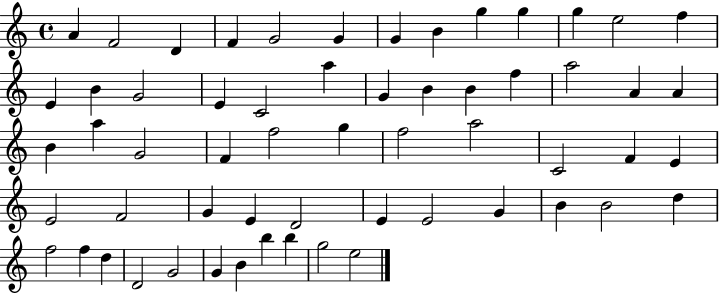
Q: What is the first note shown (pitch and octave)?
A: A4